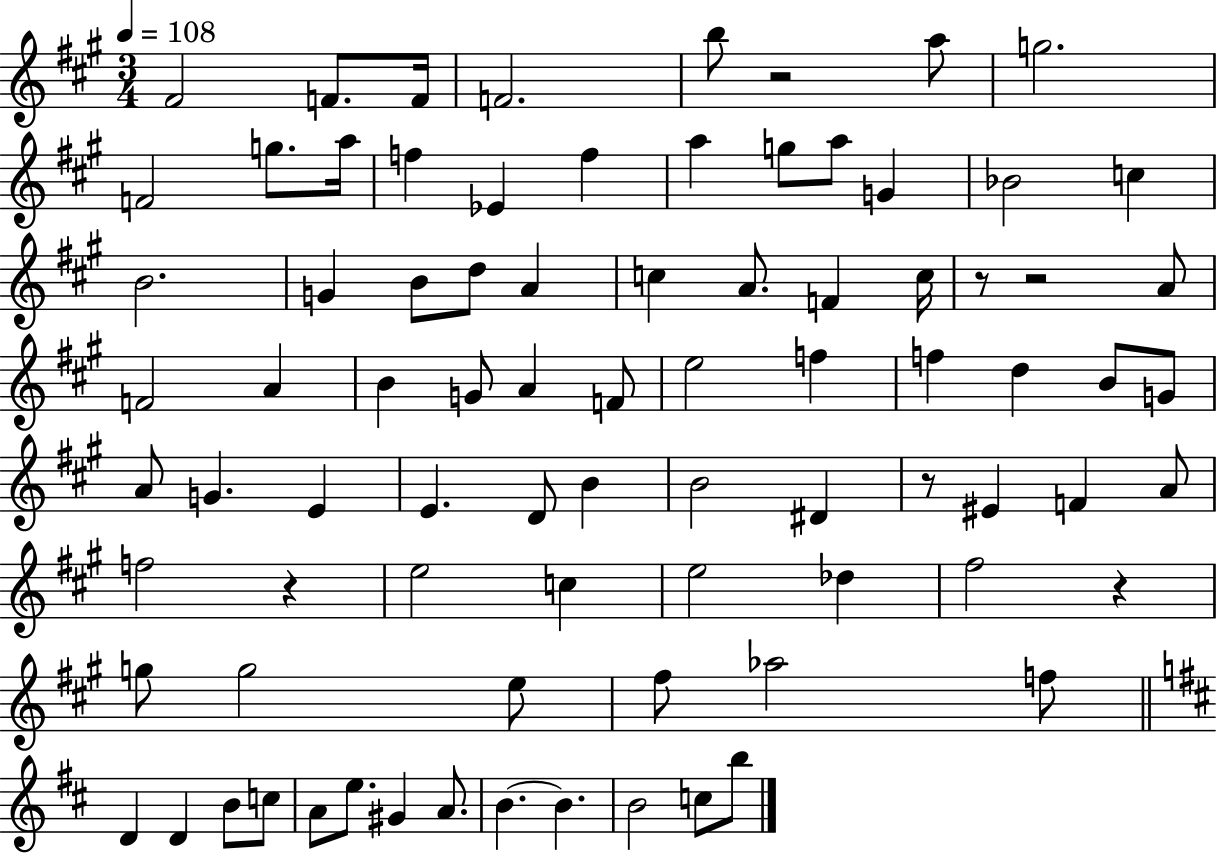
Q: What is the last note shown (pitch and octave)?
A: B5